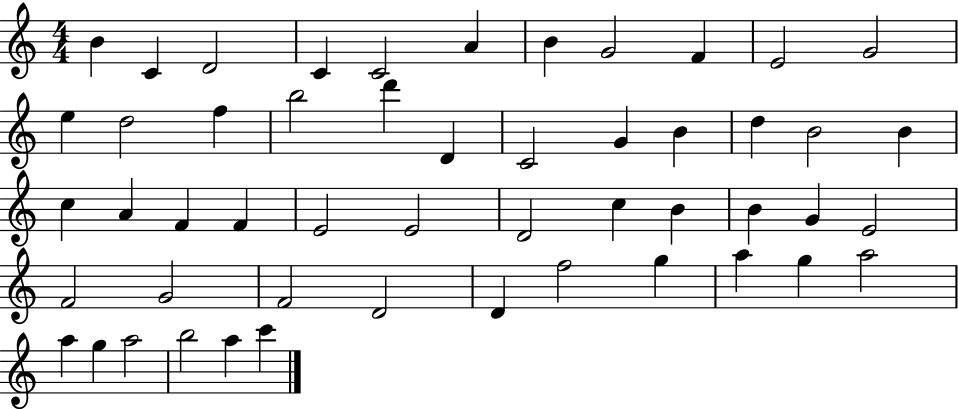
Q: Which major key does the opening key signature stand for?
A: C major